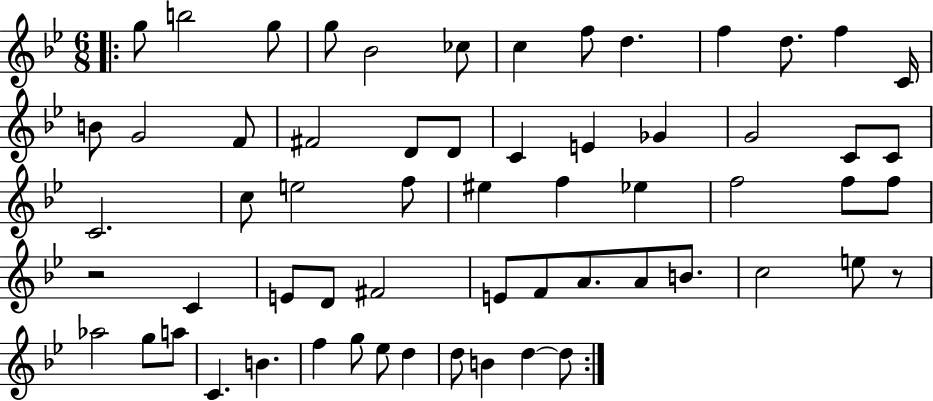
X:1
T:
M:6/8
L:1/8
K:Bb
|: g =b4 g | g B4 _c | c2 f d3 | f2 d3/2 f2 C/2 |
=B G4 F | ^F4 D D | C2 =E2 _G2 | G4 C C |
C6 | c =e4 f | ^e2 f2 _e2 | f4 f f |
z4 C2 | =E D ^F4 | =E F A3/2 A =B3/2 | c4 =e z |
_a4 g =a | C3 =B3 | f2 g e d2 | d =B2 d2- d :|